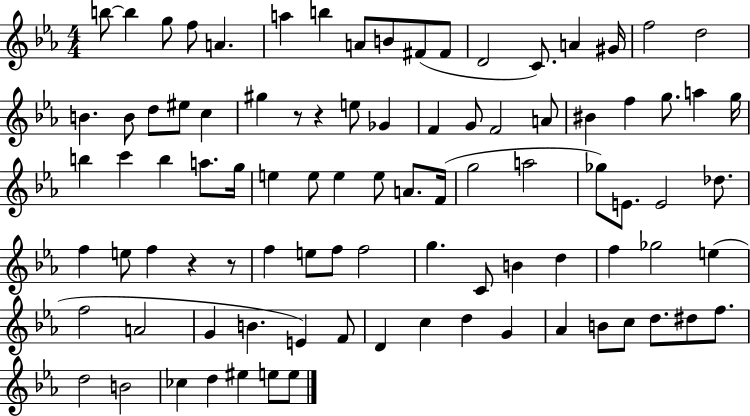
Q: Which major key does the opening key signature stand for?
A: Eb major